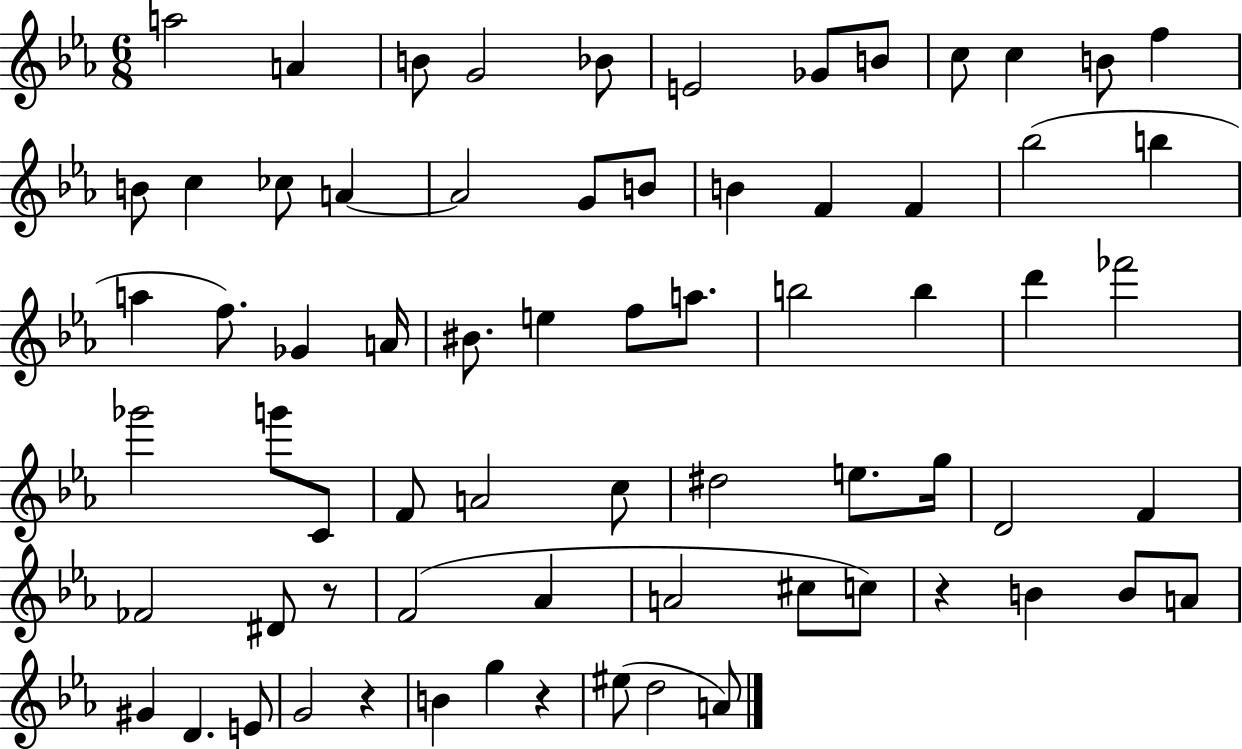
X:1
T:
M:6/8
L:1/8
K:Eb
=a4 =A2 | =B G4 _B | =E4 _G =B | c c2 =B f2 |
=B c2 _c =A2- | =A4 G =B | =B2 F2 F2 | (b4 =b2 |
=a2 f3/2) _G2 =A/2 | ^B3/2 =e2 f =a3/2 | =b4 =b2 | d'2 _f'4 |
_g'4 =g' C | F =A4 c | ^d4 =e3/2 g/2 | D4 F2 |
_F4 ^D z | (F4 A2 | =A4 ^c =c) | z2 =B2 =B =A |
^G2 D3 =E | G4 z2 | =B2 g2 z2 | (^e d4 =A) |]